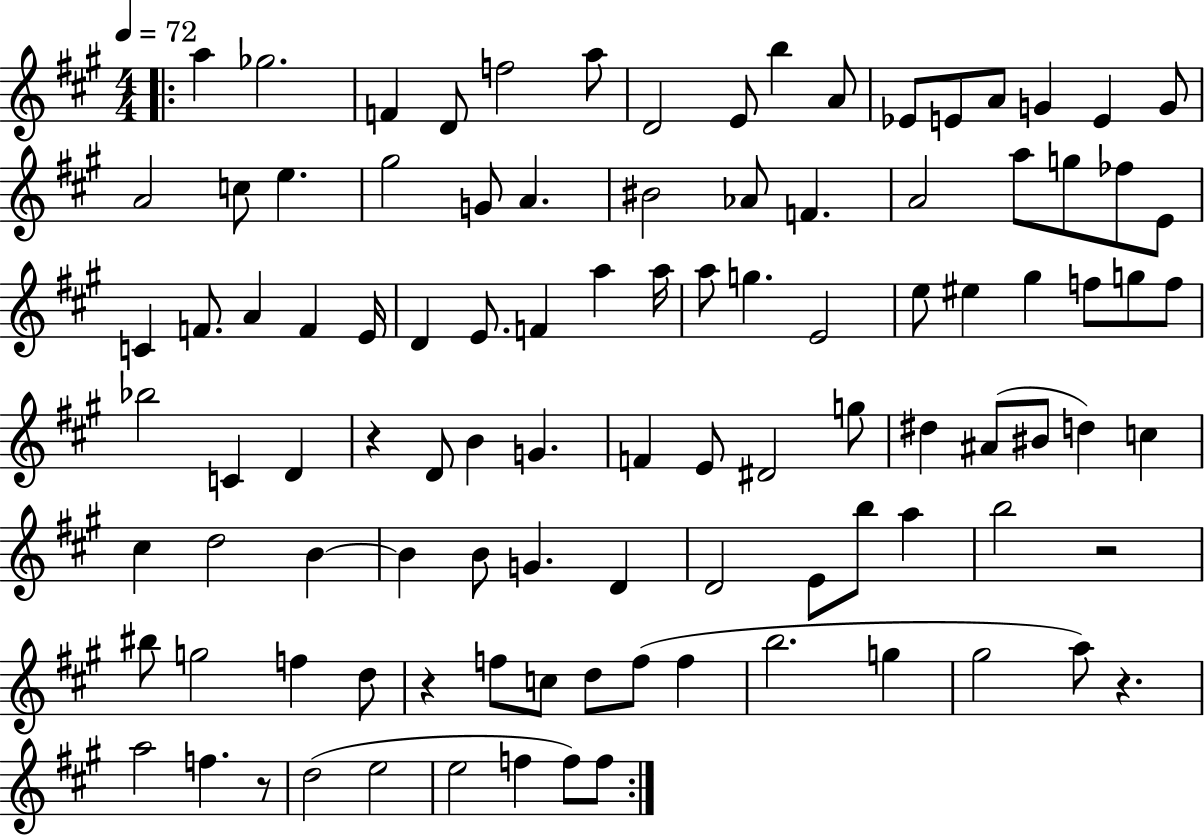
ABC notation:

X:1
T:
M:4/4
L:1/8
Q:1/4=72
K:A
|: a2 _g6 | =F2 D =f4 a | D4 E b2 A | _E =E A =G2 =E2 =G |
A4 =c e3 | g4 =G A3 | ^B4 _A =F3 | A4 a =g _f E |
=C2 =F3/2 A2 =F2 E/2 | D2 E3/2 =F2 a2 a/2 | a =g3 E4 | e ^e2 g2 =f =g =f |
_b4 =C2 D2 | z2 D B2 =G3 | =F2 E ^D4 =g | ^d2 (^A ^B =d2) =c2 |
c2 d4 B2- | B2 B =G3 D2 | D4 E b a2 | b4 z4 |
^b =g4 =f2 d | z2 =f =c d (=f =f2 | b6 =g2 | g4 a) z3 |
a4 =f3 z | (d4 e4 | e4 =f2 =f) =f :|